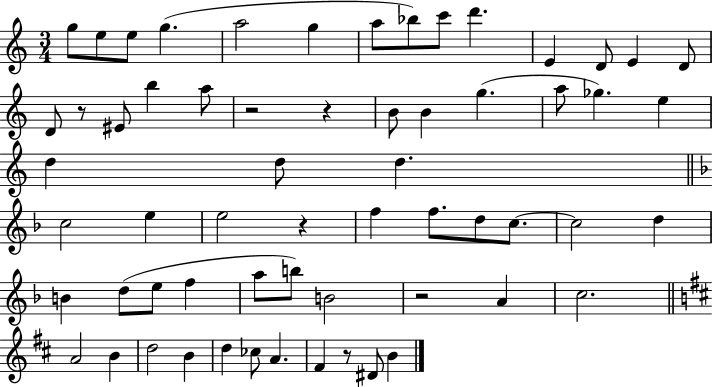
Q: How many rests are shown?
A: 6